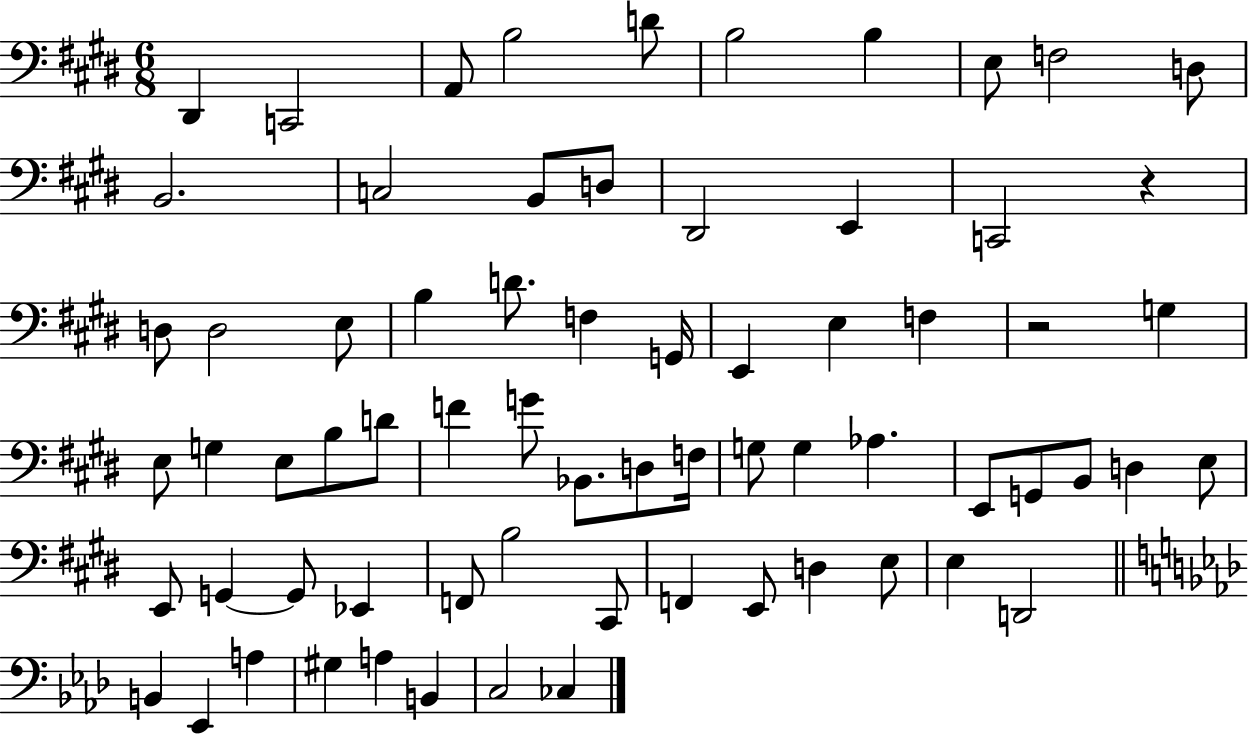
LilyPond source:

{
  \clef bass
  \numericTimeSignature
  \time 6/8
  \key e \major
  dis,4 c,2 | a,8 b2 d'8 | b2 b4 | e8 f2 d8 | \break b,2. | c2 b,8 d8 | dis,2 e,4 | c,2 r4 | \break d8 d2 e8 | b4 d'8. f4 g,16 | e,4 e4 f4 | r2 g4 | \break e8 g4 e8 b8 d'8 | f'4 g'8 bes,8. d8 f16 | g8 g4 aes4. | e,8 g,8 b,8 d4 e8 | \break e,8 g,4~ g,8 ees,4 | f,8 b2 cis,8 | f,4 e,8 d4 e8 | e4 d,2 | \break \bar "||" \break \key aes \major b,4 ees,4 a4 | gis4 a4 b,4 | c2 ces4 | \bar "|."
}